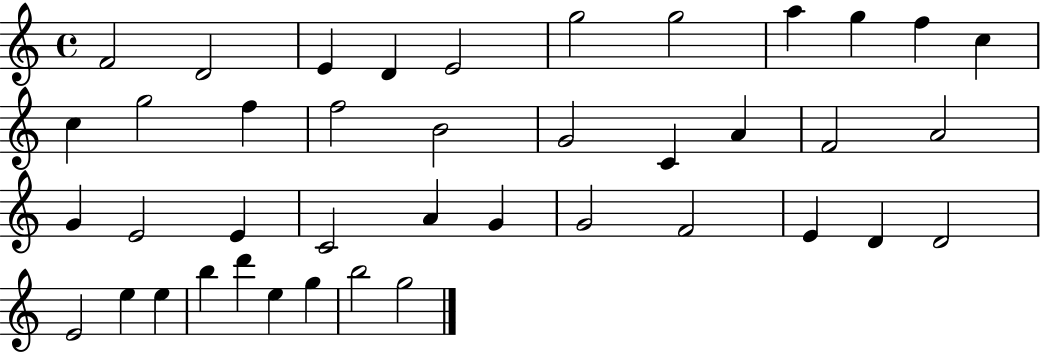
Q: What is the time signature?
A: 4/4